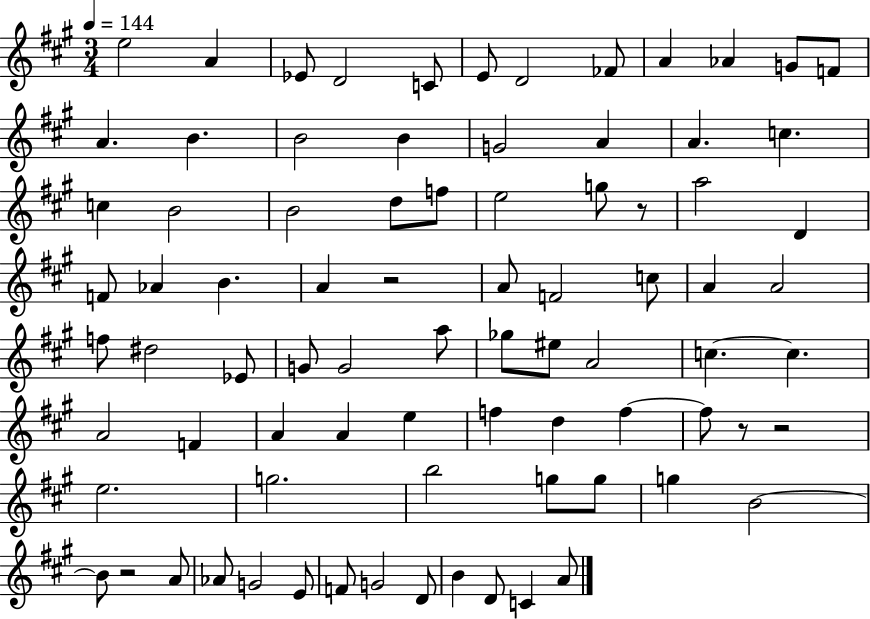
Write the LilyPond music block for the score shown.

{
  \clef treble
  \numericTimeSignature
  \time 3/4
  \key a \major
  \tempo 4 = 144
  e''2 a'4 | ees'8 d'2 c'8 | e'8 d'2 fes'8 | a'4 aes'4 g'8 f'8 | \break a'4. b'4. | b'2 b'4 | g'2 a'4 | a'4. c''4. | \break c''4 b'2 | b'2 d''8 f''8 | e''2 g''8 r8 | a''2 d'4 | \break f'8 aes'4 b'4. | a'4 r2 | a'8 f'2 c''8 | a'4 a'2 | \break f''8 dis''2 ees'8 | g'8 g'2 a''8 | ges''8 eis''8 a'2 | c''4.~ c''4. | \break a'2 f'4 | a'4 a'4 e''4 | f''4 d''4 f''4~ | f''8 r8 r2 | \break e''2. | g''2. | b''2 g''8 g''8 | g''4 b'2~ | \break b'8 r2 a'8 | aes'8 g'2 e'8 | f'8 g'2 d'8 | b'4 d'8 c'4 a'8 | \break \bar "|."
}